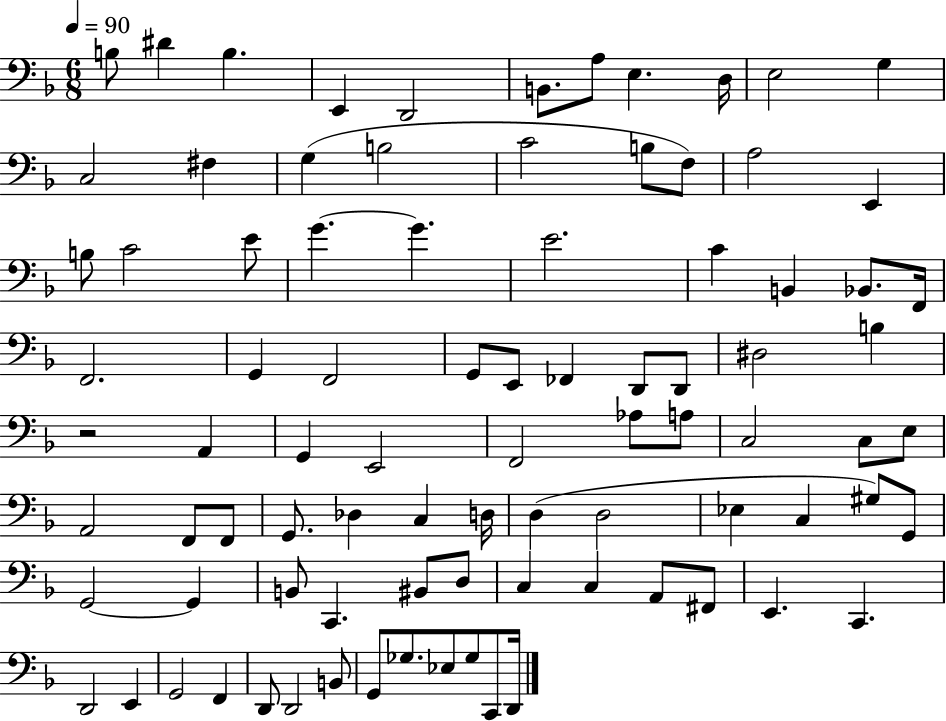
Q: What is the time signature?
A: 6/8